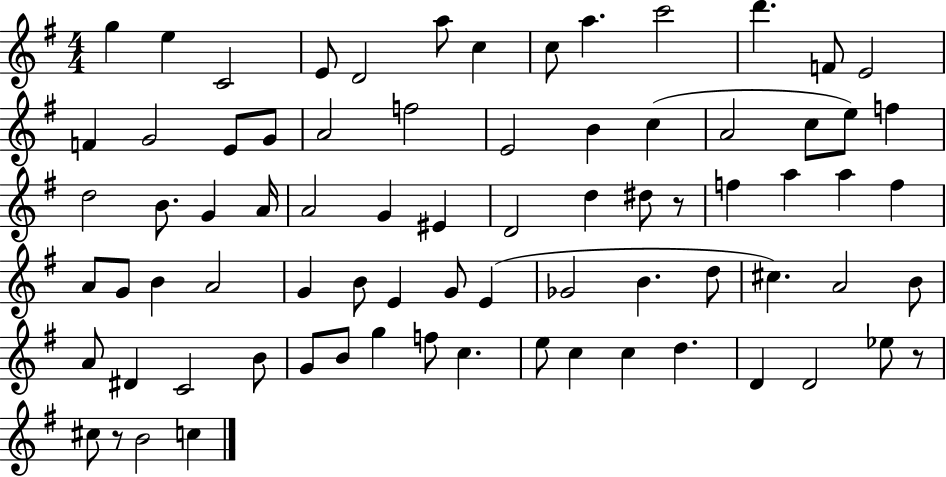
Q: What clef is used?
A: treble